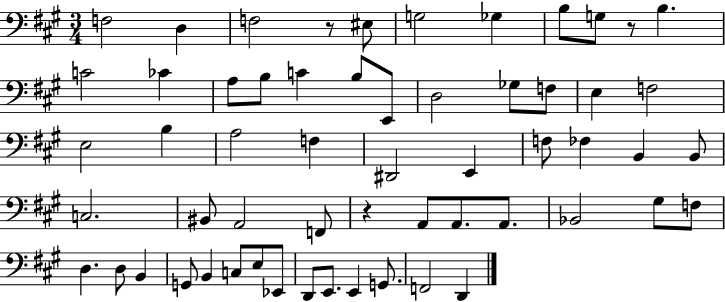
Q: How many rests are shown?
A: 3